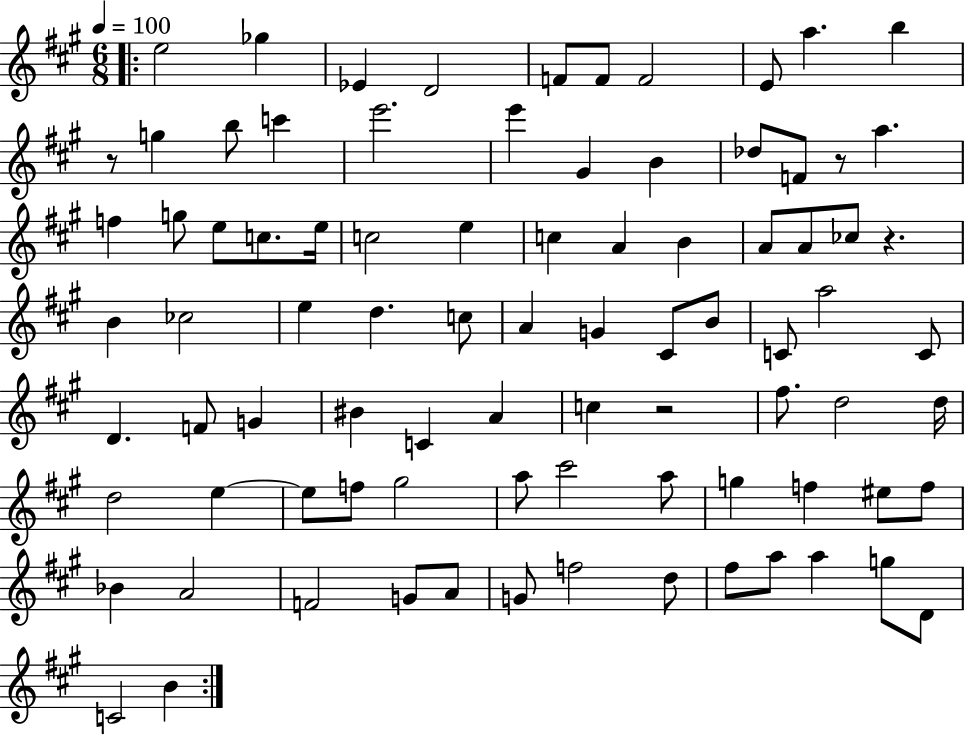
E5/h Gb5/q Eb4/q D4/h F4/e F4/e F4/h E4/e A5/q. B5/q R/e G5/q B5/e C6/q E6/h. E6/q G#4/q B4/q Db5/e F4/e R/e A5/q. F5/q G5/e E5/e C5/e. E5/s C5/h E5/q C5/q A4/q B4/q A4/e A4/e Cb5/e R/q. B4/q Cb5/h E5/q D5/q. C5/e A4/q G4/q C#4/e B4/e C4/e A5/h C4/e D4/q. F4/e G4/q B#4/q C4/q A4/q C5/q R/h F#5/e. D5/h D5/s D5/h E5/q E5/e F5/e G#5/h A5/e C#6/h A5/e G5/q F5/q E#5/e F5/e Bb4/q A4/h F4/h G4/e A4/e G4/e F5/h D5/e F#5/e A5/e A5/q G5/e D4/e C4/h B4/q